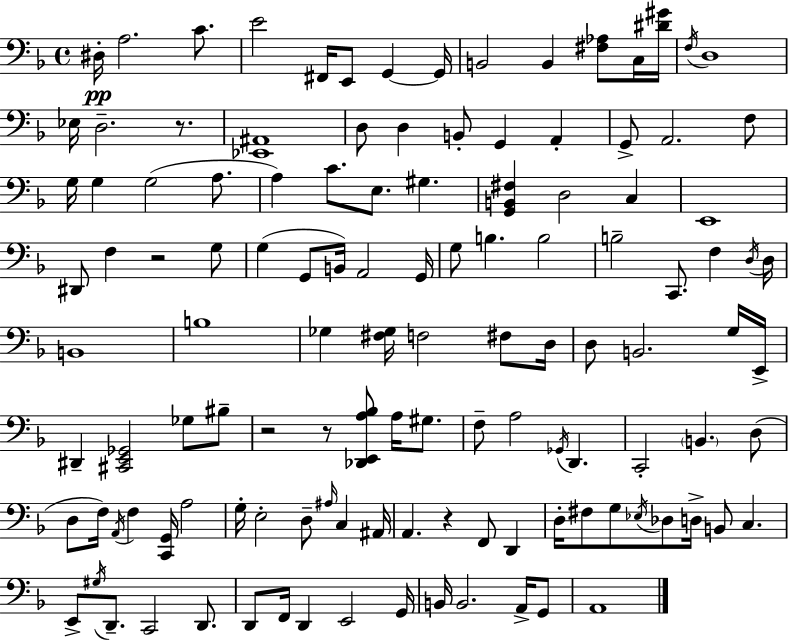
{
  \clef bass
  \time 4/4
  \defaultTimeSignature
  \key f \major
  dis16-.\pp a2. c'8. | e'2 fis,16 e,8 g,4~ g,16 | b,2 b,4 <fis aes>8 c16 <dis' gis'>16 | \acciaccatura { f16 } d1 | \break ees16 d2.-- r8. | <ees, ais,>1 | d8 d4 b,8-. g,4 a,4-. | g,8-> a,2. f8 | \break g16 g4 g2( a8. | a4) c'8. e8. gis4. | <g, b, fis>4 d2 c4 | e,1 | \break dis,8 f4 r2 g8 | g4( g,8 b,16) a,2 g,16 | g8 b4. b2 | b2-- c,8. f4 \acciaccatura { d16 } d16 | \break b,1 | b1 | ges4 <fis ges>16 f2 fis8 d16 | d8 b,2. g16 e,16-> | \break dis,4-- <cis, e, ges,>2 ges8 bis8-- | r2 r8 <des, e, a bes>8 a16 gis8. | f8-- a2 \acciaccatura { ges,16 } d,4. | c,2-. \parenthesize b,4. d8( | \break d8 f16) \acciaccatura { a,16 } f4 <c, g,>16 a2 | g16-. e2-. d8-- \grace { ais16 } c4 ais,16 | a,4. r4 f,8 d,4 | d16-. fis8 g8 \acciaccatura { ees16 } des8 d16-> b,8 c4. | \break e,8-> \acciaccatura { gis16 } d,8.-- c,2 d,8. | d,8 f,16 d,4 e,2 g,16 | b,16 b,2. a,16-> g,8 | a,1 | \break \bar "|."
}